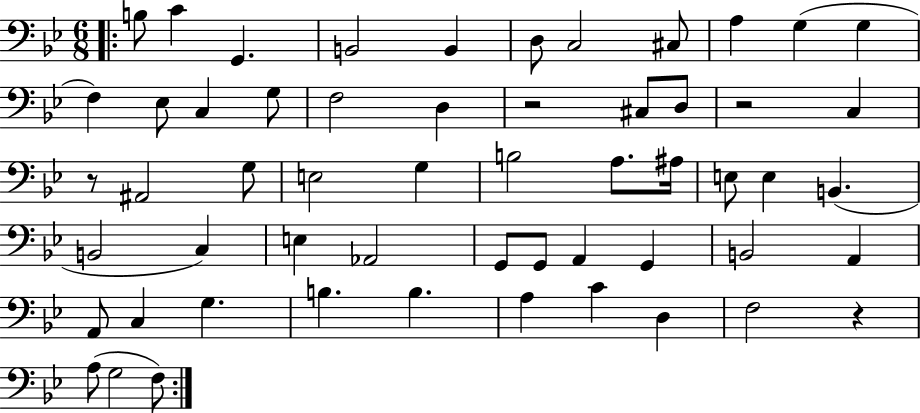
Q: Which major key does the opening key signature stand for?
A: Bb major